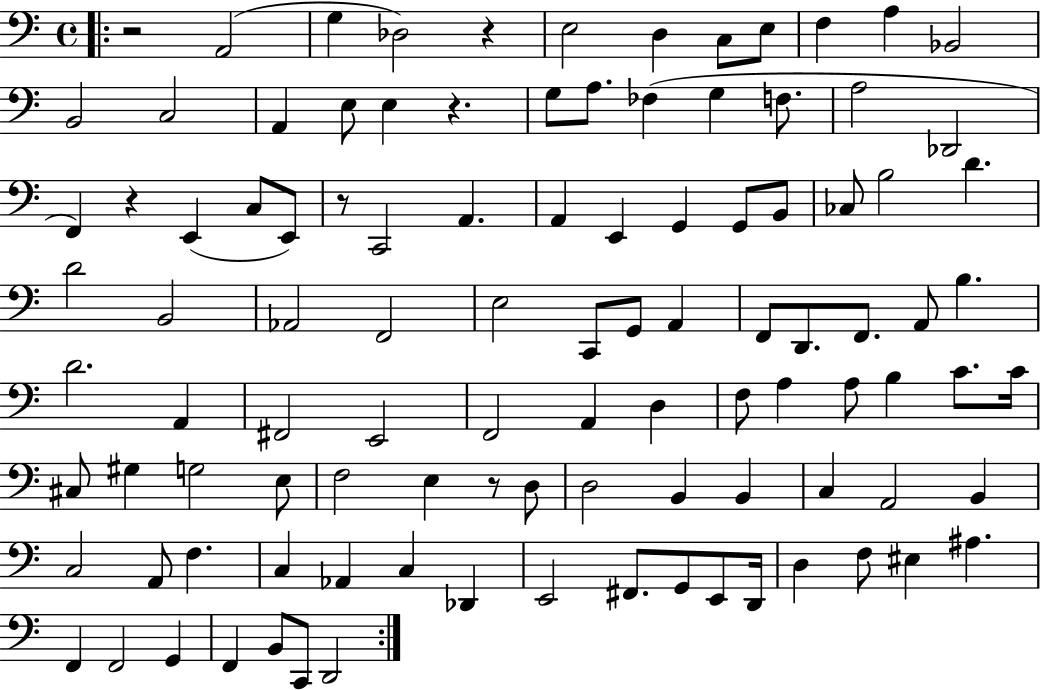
R/h A2/h G3/q Db3/h R/q E3/h D3/q C3/e E3/e F3/q A3/q Bb2/h B2/h C3/h A2/q E3/e E3/q R/q. G3/e A3/e. Fb3/q G3/q F3/e. A3/h Db2/h F2/q R/q E2/q C3/e E2/e R/e C2/h A2/q. A2/q E2/q G2/q G2/e B2/e Cb3/e B3/h D4/q. D4/h B2/h Ab2/h F2/h E3/h C2/e G2/e A2/q F2/e D2/e. F2/e. A2/e B3/q. D4/h. A2/q F#2/h E2/h F2/h A2/q D3/q F3/e A3/q A3/e B3/q C4/e. C4/s C#3/e G#3/q G3/h E3/e F3/h E3/q R/e D3/e D3/h B2/q B2/q C3/q A2/h B2/q C3/h A2/e F3/q. C3/q Ab2/q C3/q Db2/q E2/h F#2/e. G2/e E2/e D2/s D3/q F3/e E#3/q A#3/q. F2/q F2/h G2/q F2/q B2/e C2/e D2/h